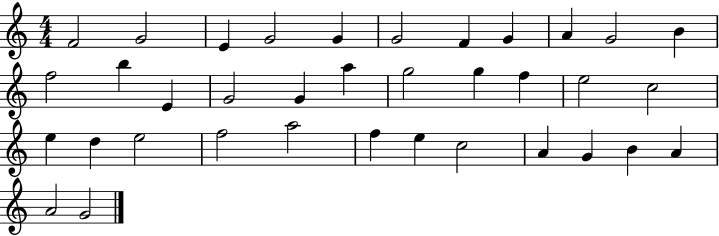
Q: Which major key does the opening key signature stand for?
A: C major